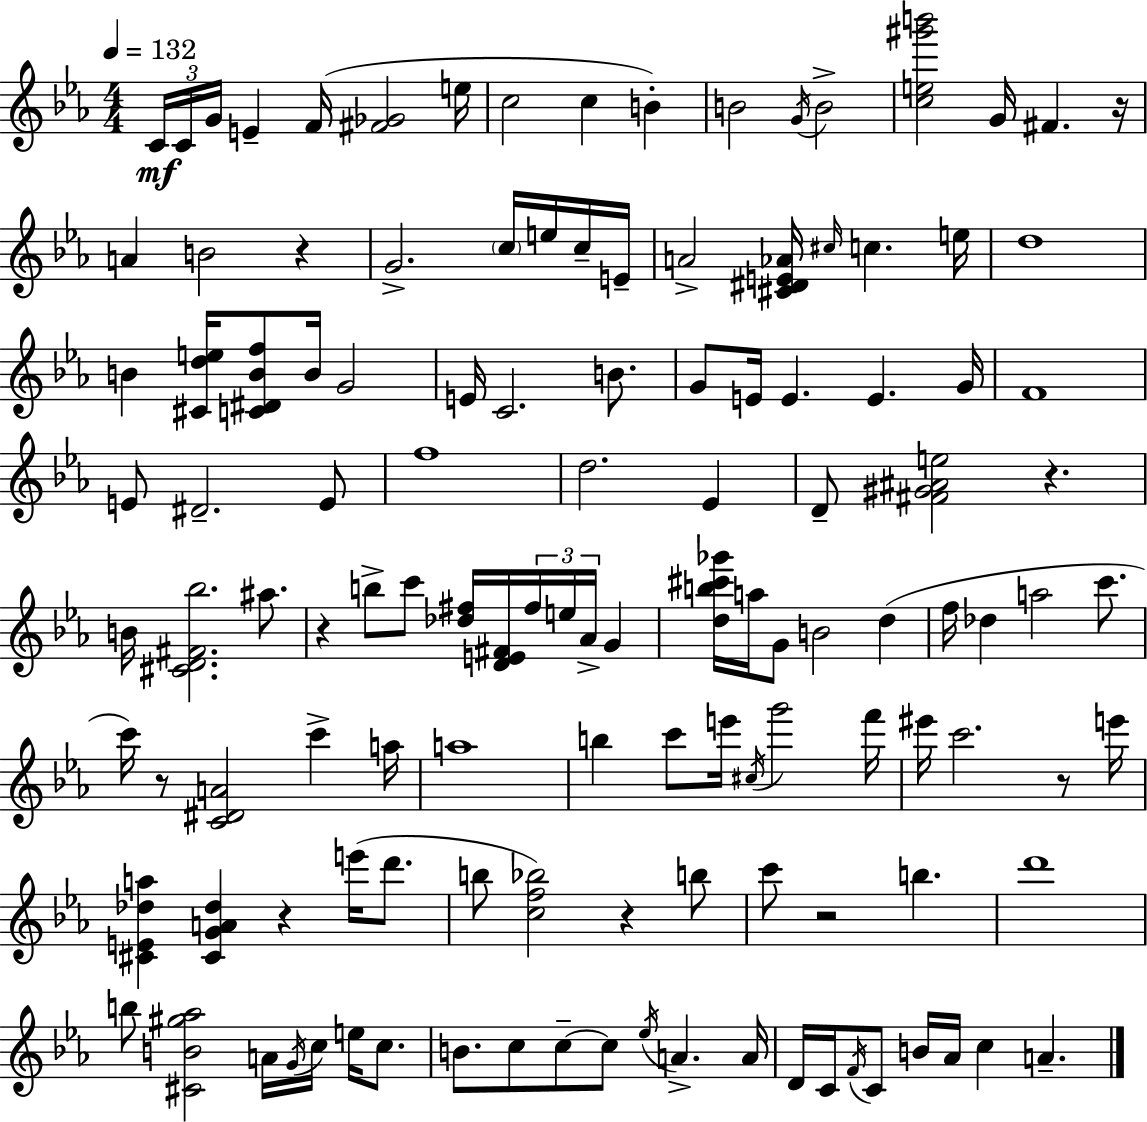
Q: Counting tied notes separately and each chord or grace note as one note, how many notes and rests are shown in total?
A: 126